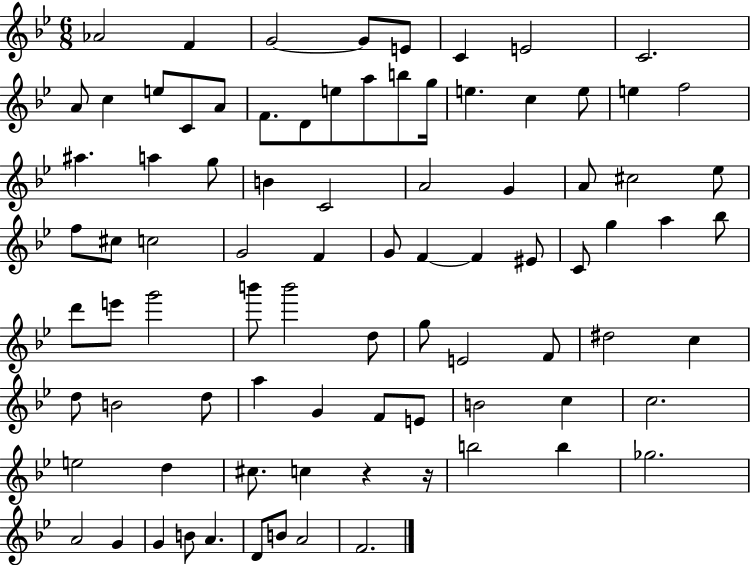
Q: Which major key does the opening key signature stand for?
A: Bb major